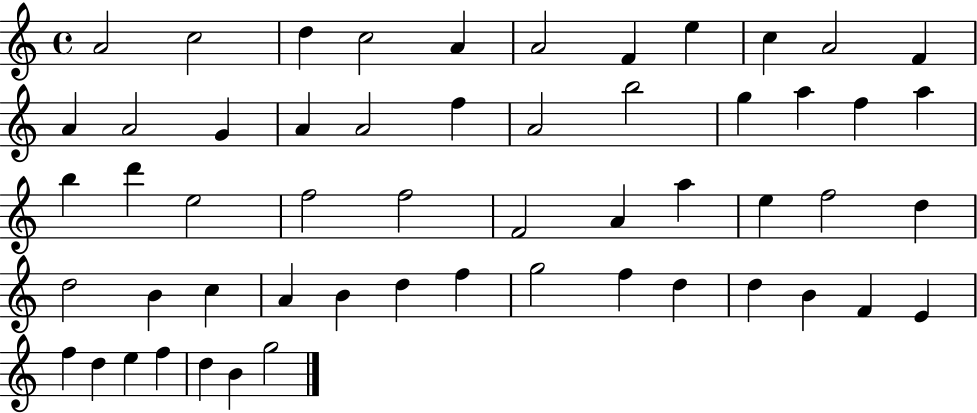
{
  \clef treble
  \time 4/4
  \defaultTimeSignature
  \key c \major
  a'2 c''2 | d''4 c''2 a'4 | a'2 f'4 e''4 | c''4 a'2 f'4 | \break a'4 a'2 g'4 | a'4 a'2 f''4 | a'2 b''2 | g''4 a''4 f''4 a''4 | \break b''4 d'''4 e''2 | f''2 f''2 | f'2 a'4 a''4 | e''4 f''2 d''4 | \break d''2 b'4 c''4 | a'4 b'4 d''4 f''4 | g''2 f''4 d''4 | d''4 b'4 f'4 e'4 | \break f''4 d''4 e''4 f''4 | d''4 b'4 g''2 | \bar "|."
}